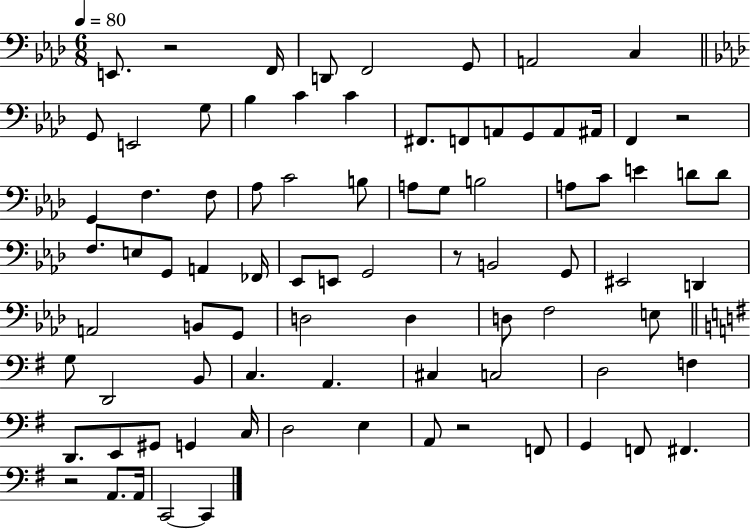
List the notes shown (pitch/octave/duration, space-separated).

E2/e. R/h F2/s D2/e F2/h G2/e A2/h C3/q G2/e E2/h G3/e Bb3/q C4/q C4/q F#2/e. F2/e A2/e G2/e A2/e A#2/s F2/q R/h G2/q F3/q. F3/e Ab3/e C4/h B3/e A3/e G3/e B3/h A3/e C4/e E4/q D4/e D4/e F3/e. E3/e G2/e A2/q Fb2/s Eb2/e E2/e G2/h R/e B2/h G2/e E#2/h D2/q A2/h B2/e G2/e D3/h D3/q D3/e F3/h E3/e G3/e D2/h B2/e C3/q. A2/q. C#3/q C3/h D3/h F3/q D2/e. E2/e G#2/e G2/q C3/s D3/h E3/q A2/e R/h F2/e G2/q F2/e F#2/q. R/h A2/e. A2/s C2/h C2/q